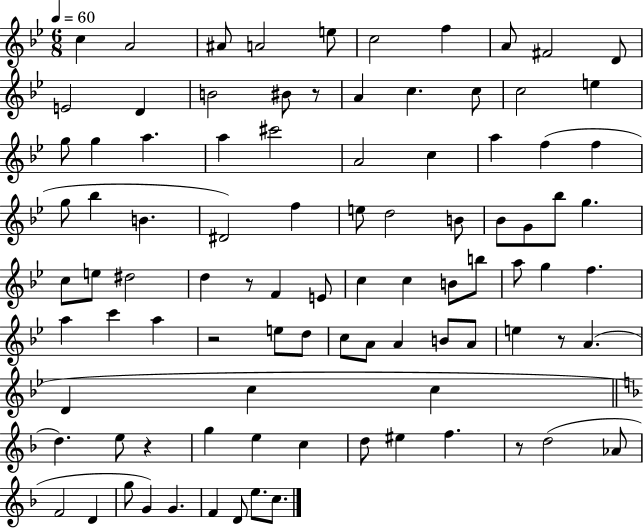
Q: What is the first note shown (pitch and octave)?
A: C5